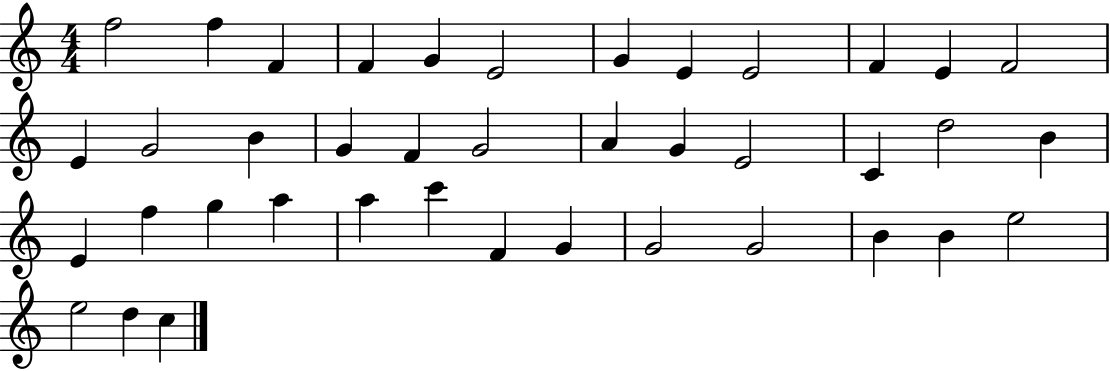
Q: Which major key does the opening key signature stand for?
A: C major